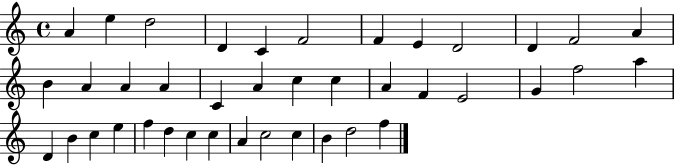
A4/q E5/q D5/h D4/q C4/q F4/h F4/q E4/q D4/h D4/q F4/h A4/q B4/q A4/q A4/q A4/q C4/q A4/q C5/q C5/q A4/q F4/q E4/h G4/q F5/h A5/q D4/q B4/q C5/q E5/q F5/q D5/q C5/q C5/q A4/q C5/h C5/q B4/q D5/h F5/q